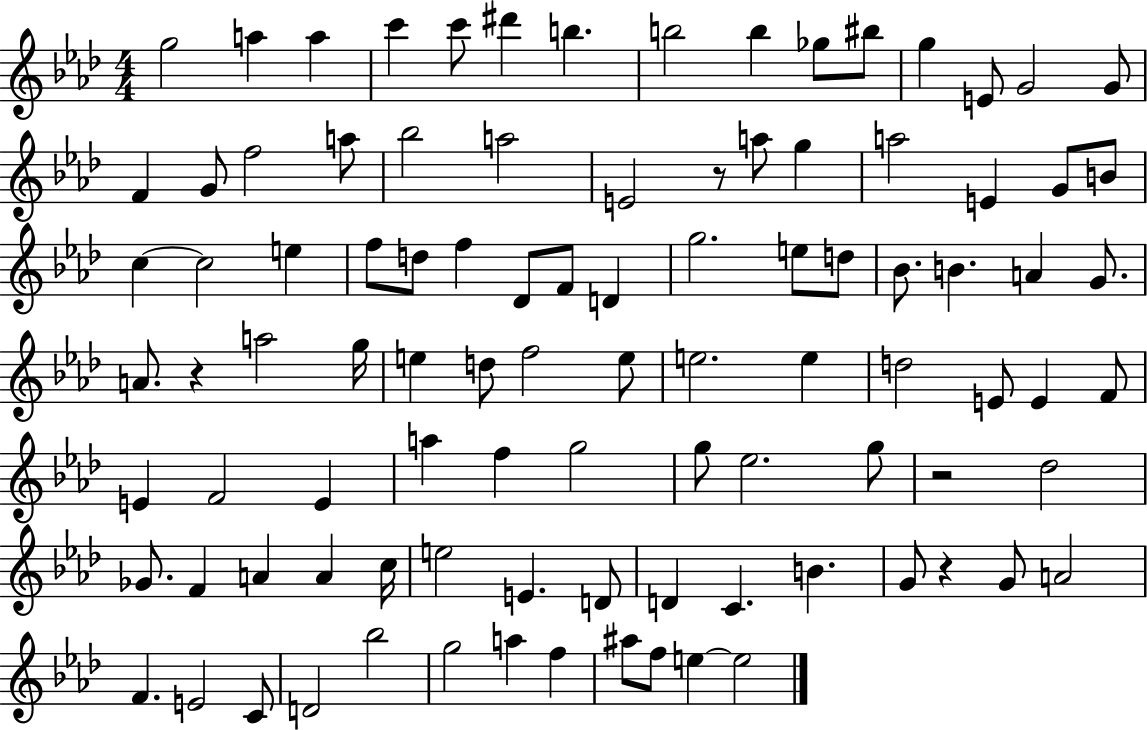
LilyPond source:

{
  \clef treble
  \numericTimeSignature
  \time 4/4
  \key aes \major
  g''2 a''4 a''4 | c'''4 c'''8 dis'''4 b''4. | b''2 b''4 ges''8 bis''8 | g''4 e'8 g'2 g'8 | \break f'4 g'8 f''2 a''8 | bes''2 a''2 | e'2 r8 a''8 g''4 | a''2 e'4 g'8 b'8 | \break c''4~ c''2 e''4 | f''8 d''8 f''4 des'8 f'8 d'4 | g''2. e''8 d''8 | bes'8. b'4. a'4 g'8. | \break a'8. r4 a''2 g''16 | e''4 d''8 f''2 e''8 | e''2. e''4 | d''2 e'8 e'4 f'8 | \break e'4 f'2 e'4 | a''4 f''4 g''2 | g''8 ees''2. g''8 | r2 des''2 | \break ges'8. f'4 a'4 a'4 c''16 | e''2 e'4. d'8 | d'4 c'4. b'4. | g'8 r4 g'8 a'2 | \break f'4. e'2 c'8 | d'2 bes''2 | g''2 a''4 f''4 | ais''8 f''8 e''4~ e''2 | \break \bar "|."
}